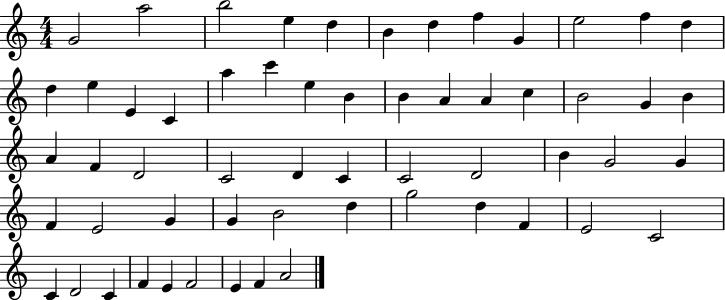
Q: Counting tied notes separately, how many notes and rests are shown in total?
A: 58